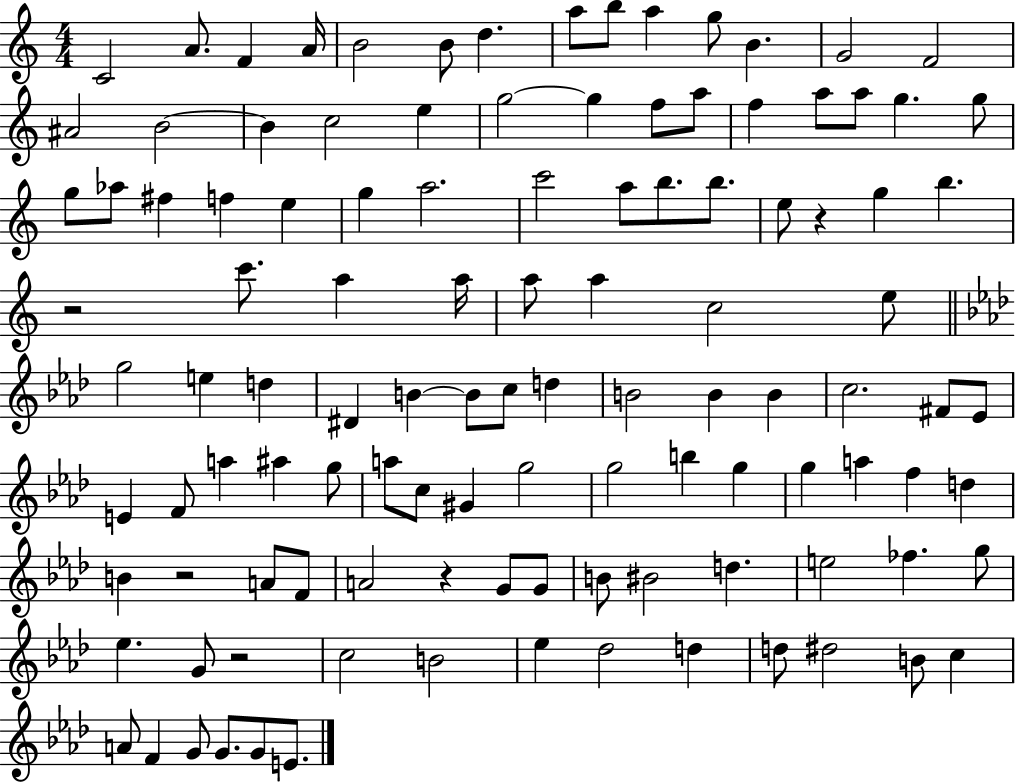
{
  \clef treble
  \numericTimeSignature
  \time 4/4
  \key c \major
  c'2 a'8. f'4 a'16 | b'2 b'8 d''4. | a''8 b''8 a''4 g''8 b'4. | g'2 f'2 | \break ais'2 b'2~ | b'4 c''2 e''4 | g''2~ g''4 f''8 a''8 | f''4 a''8 a''8 g''4. g''8 | \break g''8 aes''8 fis''4 f''4 e''4 | g''4 a''2. | c'''2 a''8 b''8. b''8. | e''8 r4 g''4 b''4. | \break r2 c'''8. a''4 a''16 | a''8 a''4 c''2 e''8 | \bar "||" \break \key f \minor g''2 e''4 d''4 | dis'4 b'4~ b'8 c''8 d''4 | b'2 b'4 b'4 | c''2. fis'8 ees'8 | \break e'4 f'8 a''4 ais''4 g''8 | a''8 c''8 gis'4 g''2 | g''2 b''4 g''4 | g''4 a''4 f''4 d''4 | \break b'4 r2 a'8 f'8 | a'2 r4 g'8 g'8 | b'8 bis'2 d''4. | e''2 fes''4. g''8 | \break ees''4. g'8 r2 | c''2 b'2 | ees''4 des''2 d''4 | d''8 dis''2 b'8 c''4 | \break a'8 f'4 g'8 g'8. g'8 e'8. | \bar "|."
}